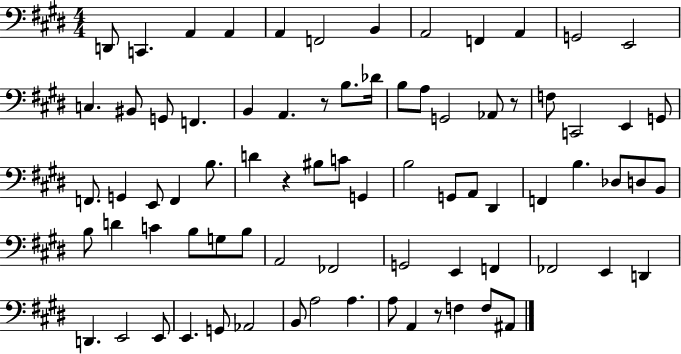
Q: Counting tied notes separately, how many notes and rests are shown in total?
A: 78